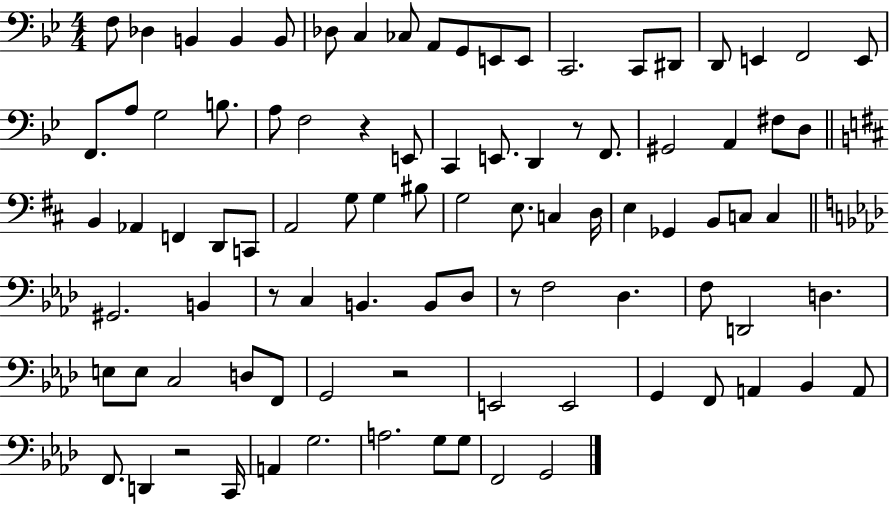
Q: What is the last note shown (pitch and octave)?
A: G2